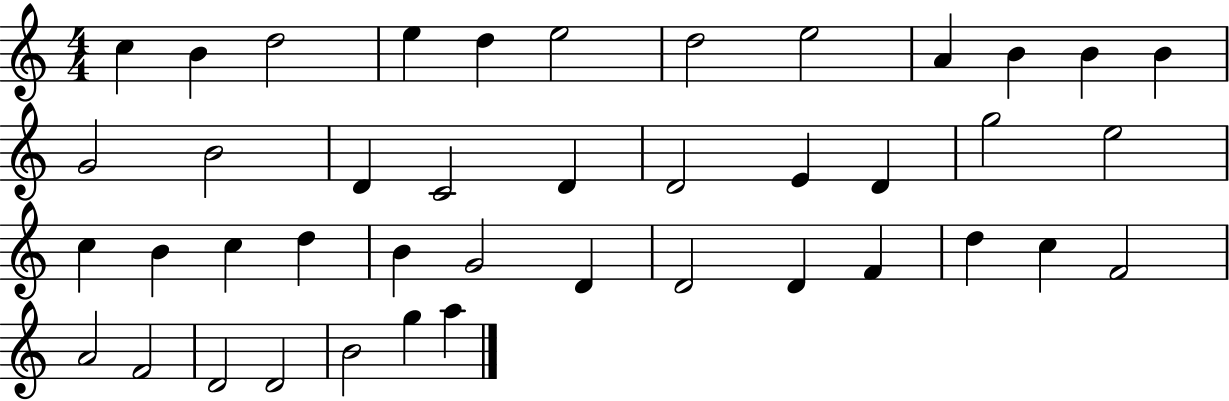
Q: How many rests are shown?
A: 0